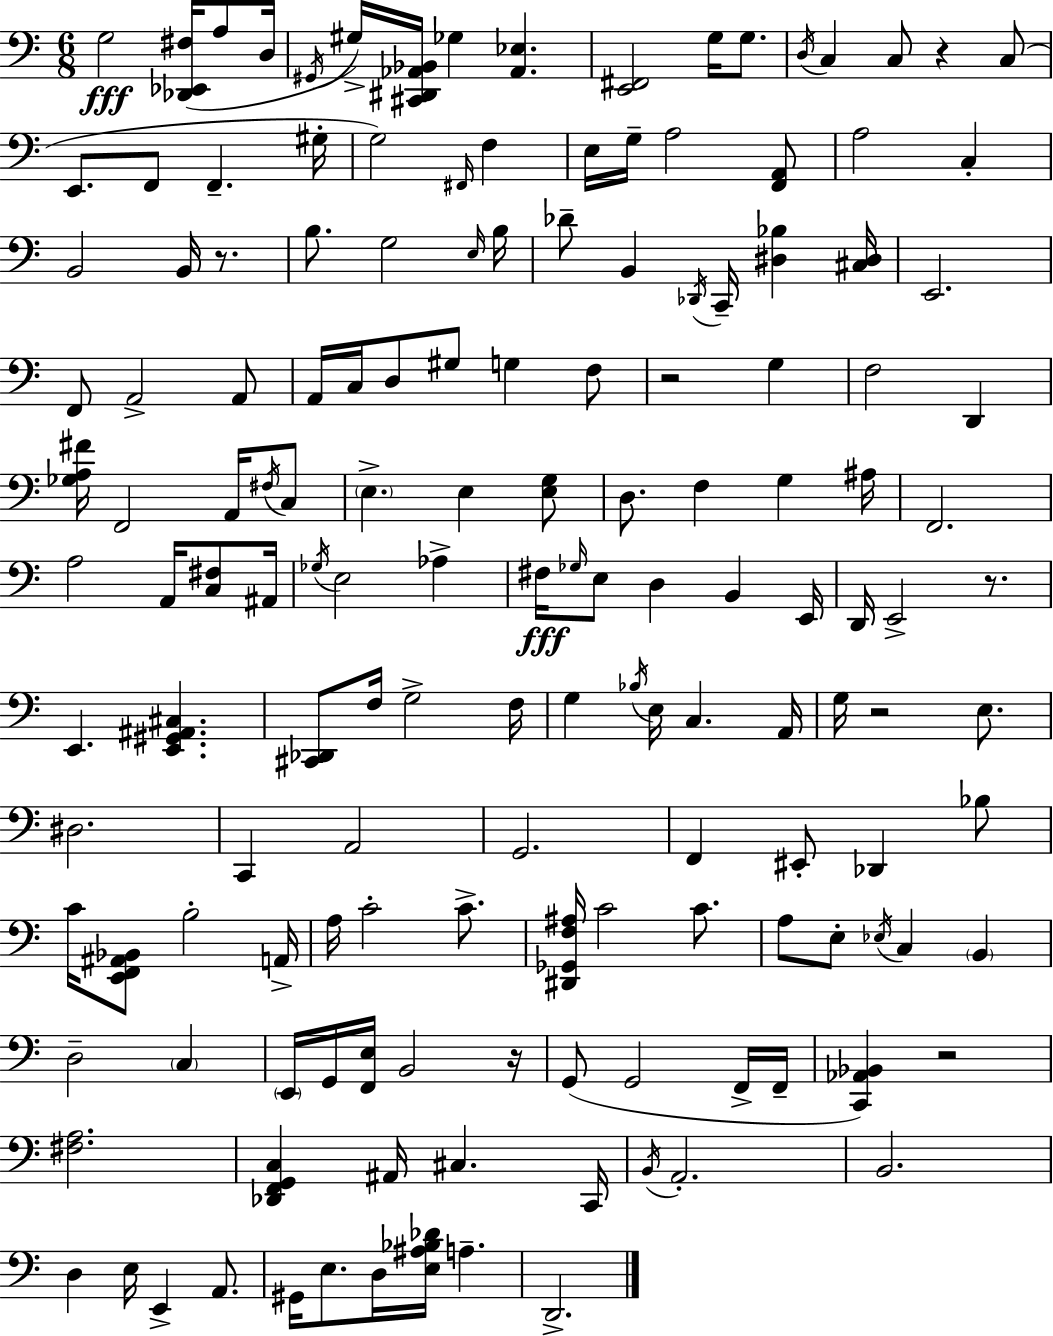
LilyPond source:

{
  \clef bass
  \numericTimeSignature
  \time 6/8
  \key c \major
  g2\fff <des, ees, fis>16( a8 d16 | \acciaccatura { gis,16 } gis16->) <cis, dis, aes, bes,>16 ges4 <aes, ees>4. | <e, fis,>2 g16 g8. | \acciaccatura { d16 } c4 c8 r4 c8( | \break e,8. f,8 f,4.-- gis16-. | g2) \grace { fis,16 } f4 | e16 g16-- a2 <f, a,>8 | a2 c4-. | \break b,2 b,16 r8. | b8. g2 \grace { e16 } b16 | des'8-- b,4 \acciaccatura { des,16 } c,16-- <dis bes>4 <cis dis>16 | e,2. | \break f,8 a,2-> a,8 | a,16 c16 d8 gis8 g4 f8 | r2 g4 | f2 d,4 | \break <ges a fis'>16 f,2 a,16 \acciaccatura { fis16 } c8 | \parenthesize e4.-> e4 <e g>8 | d8. f4 g4 ais16 | f,2. | \break a2 a,16 <c fis>8 ais,16 | \acciaccatura { ges16 } e2 aes4-> | fis16\fff \grace { ges16 } e8 d4 b,4 e,16 | d,16 e,2-> r8. | \break e,4. <e, gis, ais, cis>4. | <cis, des,>8 f16 g2-> f16 | g4 \acciaccatura { bes16 } e16 c4. a,16 | g16 r2 e8. | \break dis2. | c,4 a,2 | g,2. | f,4 eis,8-. des,4 bes8 | \break c'16 <e, f, ais, bes,>8 b2-. a,16-> | a16 c'2-. c'8.-> | <dis, ges, f ais>16 c'2 c'8. | a8 e8-. \acciaccatura { ees16 } c4 \parenthesize b,4 | \break d2-- \parenthesize c4 | \parenthesize e,16 g,16 <f, e>16 b,2 r16 | g,8( g,2 f,16-> f,16-- | <c, aes, bes,>4) r2 | \break <fis a>2. | <des, f, g, c>4 ais,16 cis4. c,16 | \acciaccatura { b,16 } a,2.-. | b,2. | \break d4 e16 e,4-> a,8. | gis,16 e8. d16 <e ais bes des'>16 a4.-- | d,2.-> | \bar "|."
}